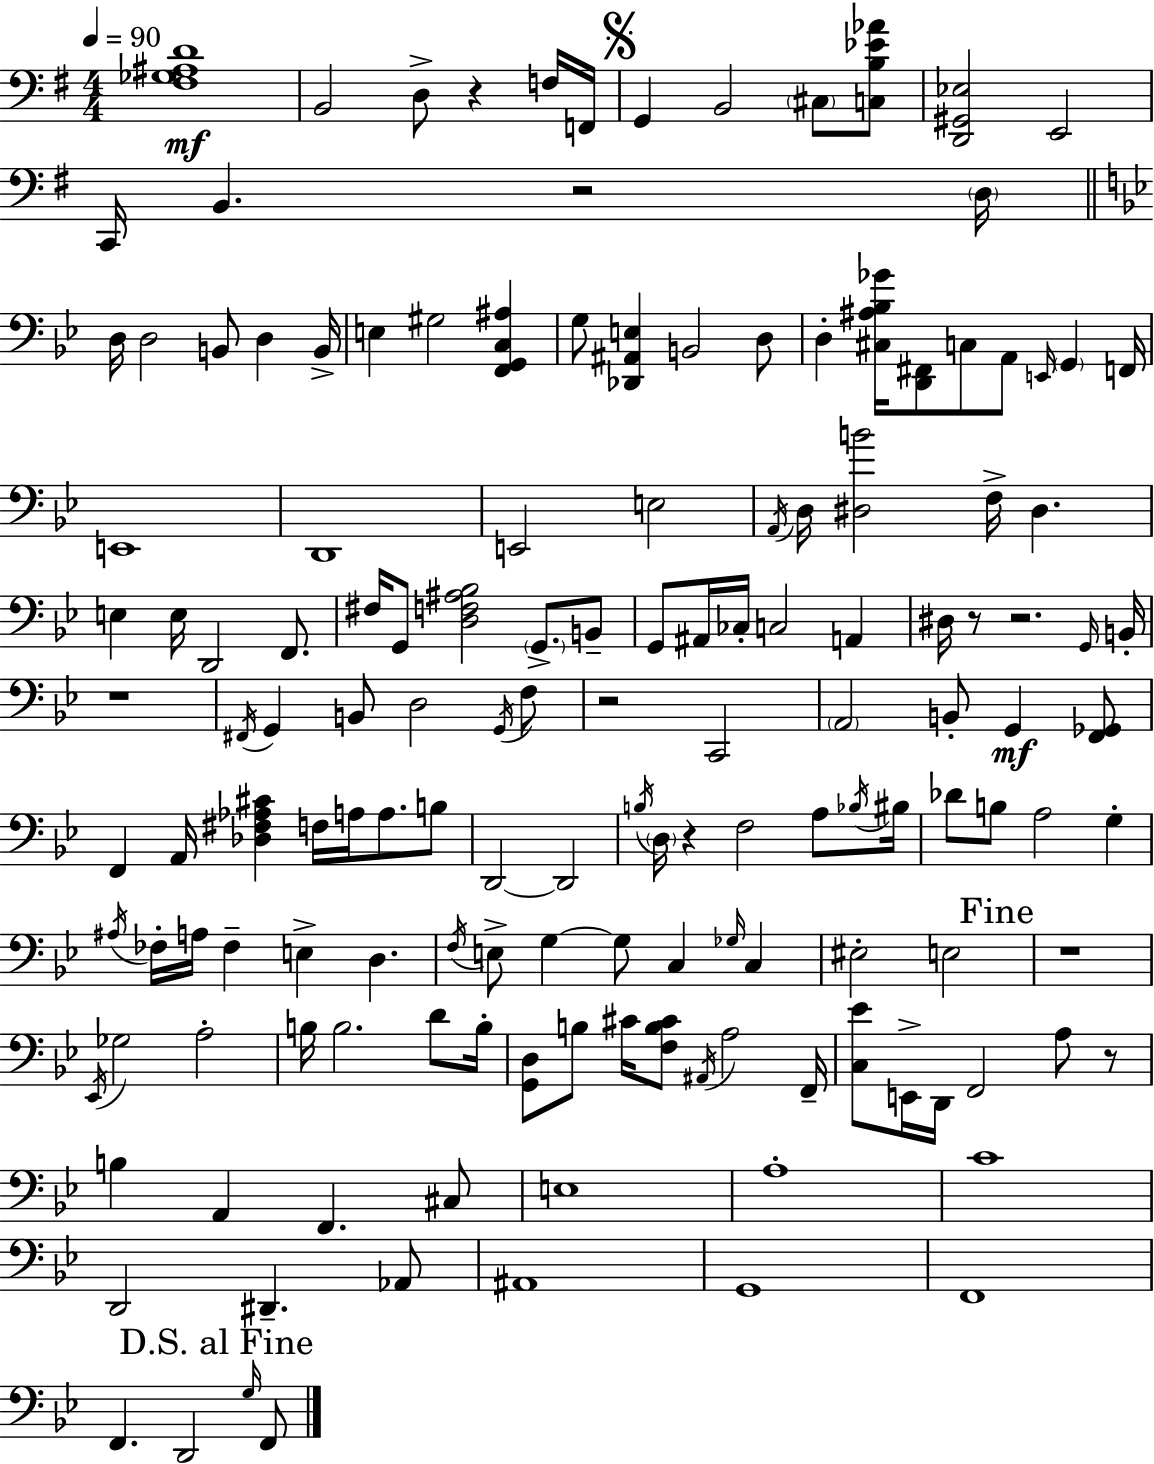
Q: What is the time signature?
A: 4/4